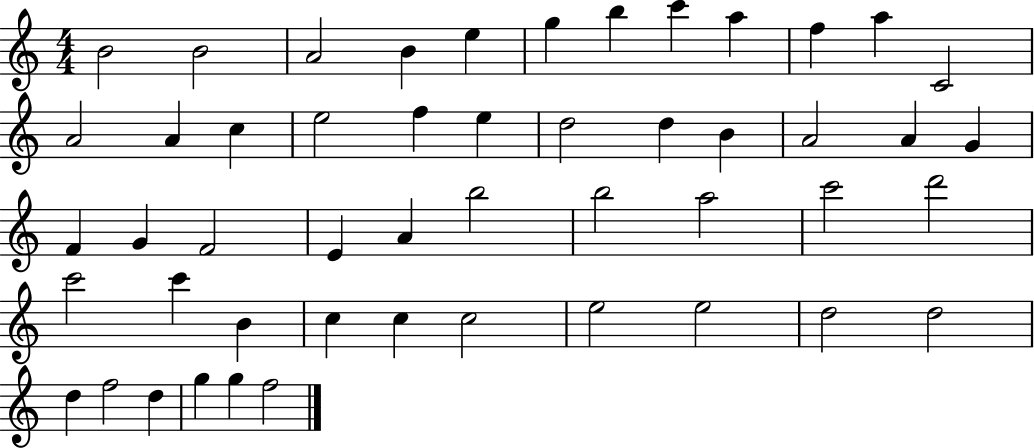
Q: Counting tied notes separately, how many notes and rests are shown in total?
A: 50